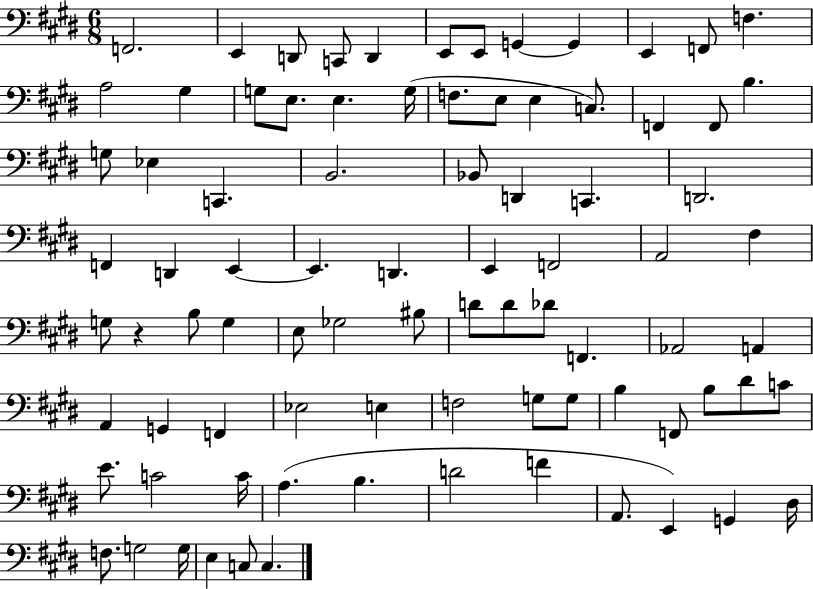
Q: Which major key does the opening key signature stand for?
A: E major